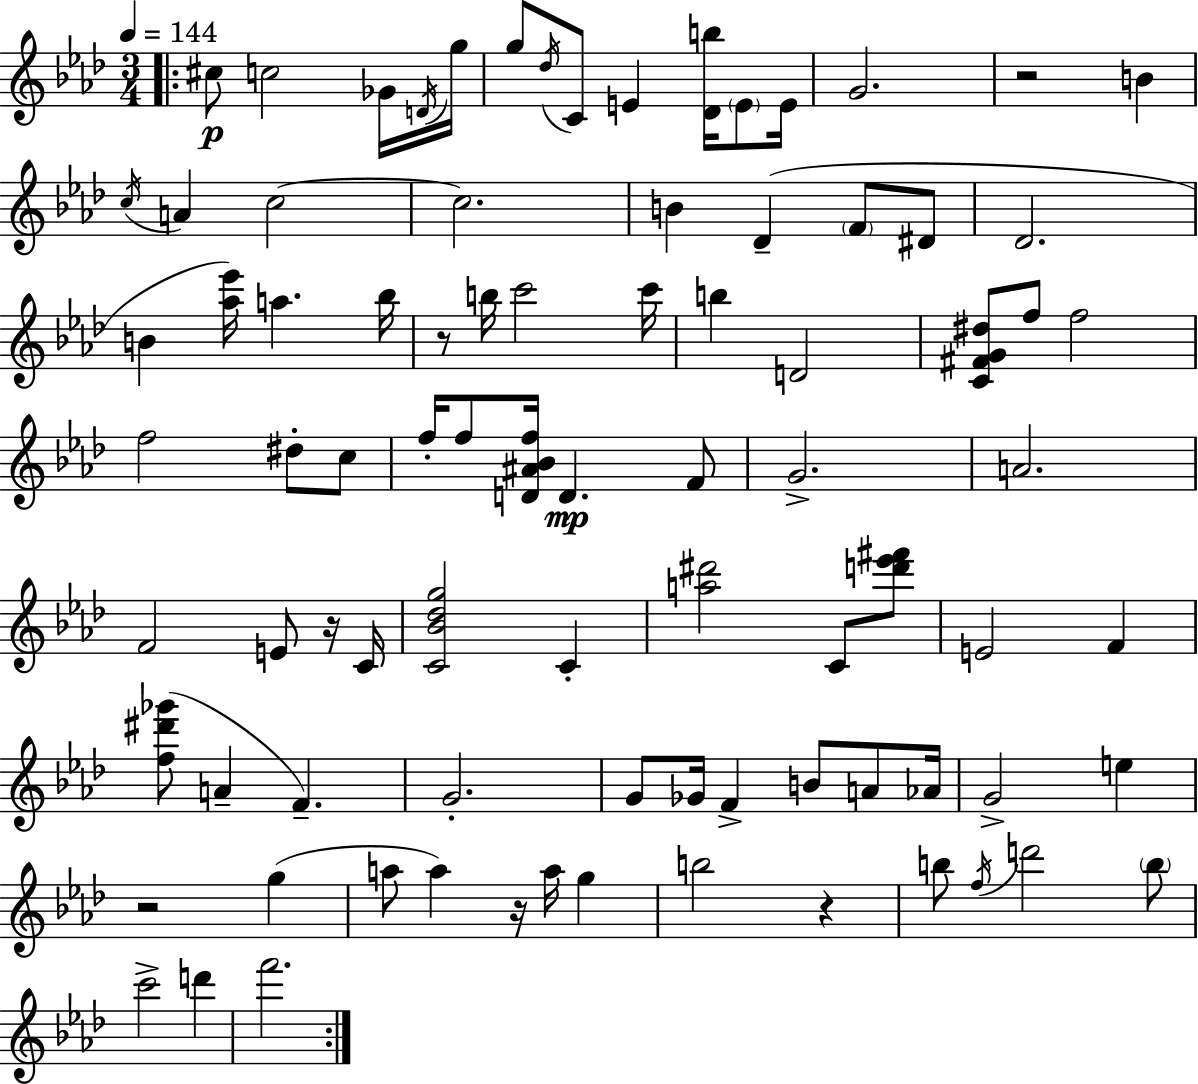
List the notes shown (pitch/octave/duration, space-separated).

C#5/e C5/h Gb4/s {D4/s} G5/s G5/e {Db5/s} C4/e E4/q [Db4,B5]/s E4/e E4/s G4/h. R/h B4/q {C5/s} A4/q C5/h C5/h. B4/q Db4/q F4/e D#4/e Db4/h. B4/q [Ab5,Eb6]/s A5/q. Bb5/s R/e B5/s C6/h C6/s B5/q D4/h [C4,F#4,G4,D#5]/e F5/e F5/h F5/h D#5/e C5/e F5/s F5/e [D4,A#4,Bb4,F5]/s D4/q. F4/e G4/h. A4/h. F4/h E4/e R/s C4/s [C4,Bb4,Db5,G5]/h C4/q [A5,D#6]/h C4/e [D6,Eb6,F#6]/e E4/h F4/q [F5,D#6,Gb6]/e A4/q F4/q. G4/h. G4/e Gb4/s F4/q B4/e A4/e Ab4/s G4/h E5/q R/h G5/q A5/e A5/q R/s A5/s G5/q B5/h R/q B5/e {F5/s} D6/h B5/e C6/h D6/q F6/h.